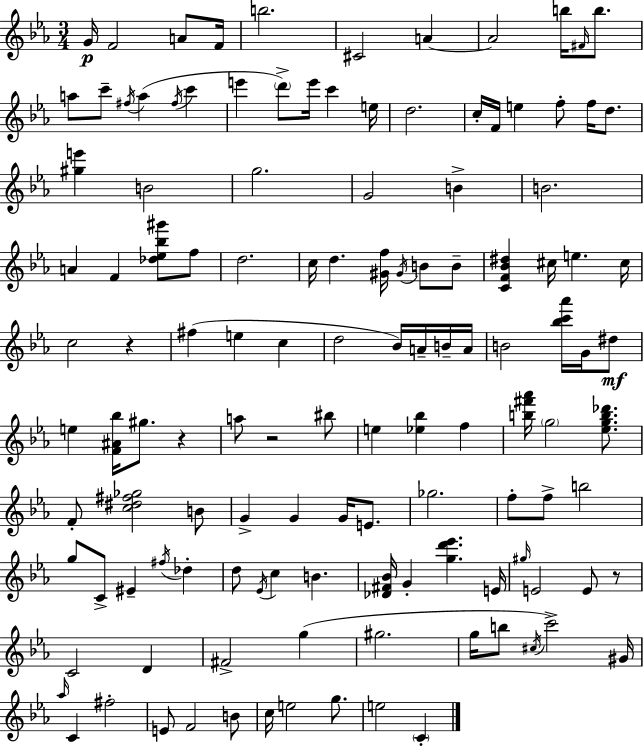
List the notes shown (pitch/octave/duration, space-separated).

G4/s F4/h A4/e F4/s B5/h. C#4/h A4/q A4/h B5/s {F#4/s} B5/e. A5/e C6/e {F#5/s} A5/q {F#5/s} C6/q E6/q D6/e E6/s C6/q E5/s D5/h. C5/s F4/s E5/q F5/e F5/s D5/e. [G#5,E6]/q B4/h G5/h. G4/h B4/q B4/h. A4/q F4/q [Db5,Eb5,Bb5,G#6]/e F5/e D5/h. C5/s D5/q. [G#4,F5]/s {G#4/s} B4/e B4/e [C4,F4,Bb4,D#5]/q C#5/s E5/q. C#5/s C5/h R/q F#5/q E5/q C5/q D5/h Bb4/s A4/s B4/s A4/s B4/h [Bb5,C6,Ab6]/s G4/s D#5/e E5/q [F4,A#4,Bb5]/s G#5/e. R/q A5/e R/h B#5/e E5/q [Eb5,Bb5]/q F5/q [B5,F#6,Ab6]/s G5/h [Eb5,G5,B5,Db6]/e. F4/e [C5,D#5,F#5,Gb5]/h B4/e G4/q G4/q G4/s E4/e. Gb5/h. F5/e F5/e B5/h G5/e C4/e E#4/q {F#5/s} Db5/q D5/e {Eb4/s} C5/q B4/q. [Db4,F#4,Bb4]/s G4/q [G5,D6,Eb6]/q. E4/s {G#5/s} E4/h E4/e R/e C4/h D4/q F#4/h G5/q G#5/h. G5/s B5/e {C#5/s} C6/h G#4/s {Ab5/s} C4/q F#5/h E4/e F4/h B4/e C5/s E5/h G5/e. E5/h C4/q